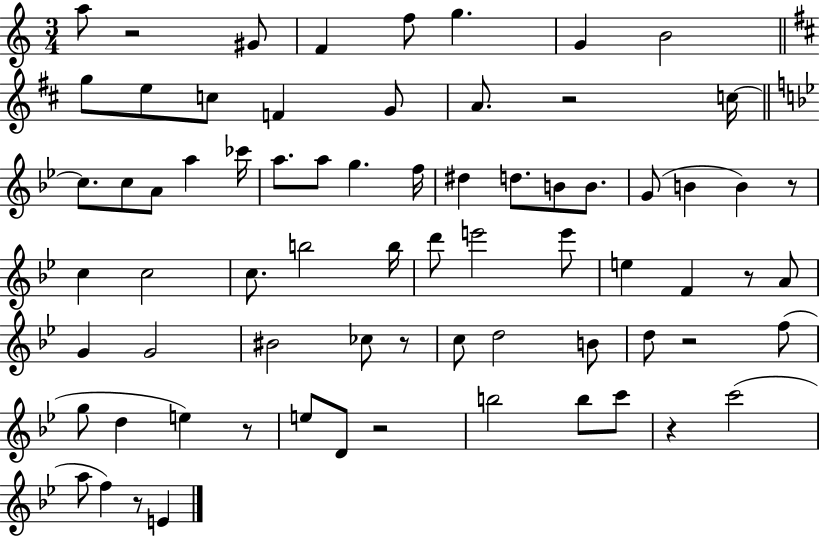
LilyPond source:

{
  \clef treble
  \numericTimeSignature
  \time 3/4
  \key c \major
  a''8 r2 gis'8 | f'4 f''8 g''4. | g'4 b'2 | \bar "||" \break \key d \major g''8 e''8 c''8 f'4 g'8 | a'8. r2 c''16~ | \bar "||" \break \key g \minor c''8. c''8 a'8 a''4 ces'''16 | a''8. a''8 g''4. f''16 | dis''4 d''8. b'8 b'8. | g'8( b'4 b'4) r8 | \break c''4 c''2 | c''8. b''2 b''16 | d'''8 e'''2 e'''8 | e''4 f'4 r8 a'8 | \break g'4 g'2 | bis'2 ces''8 r8 | c''8 d''2 b'8 | d''8 r2 f''8( | \break g''8 d''4 e''4) r8 | e''8 d'8 r2 | b''2 b''8 c'''8 | r4 c'''2( | \break a''8 f''4) r8 e'4 | \bar "|."
}